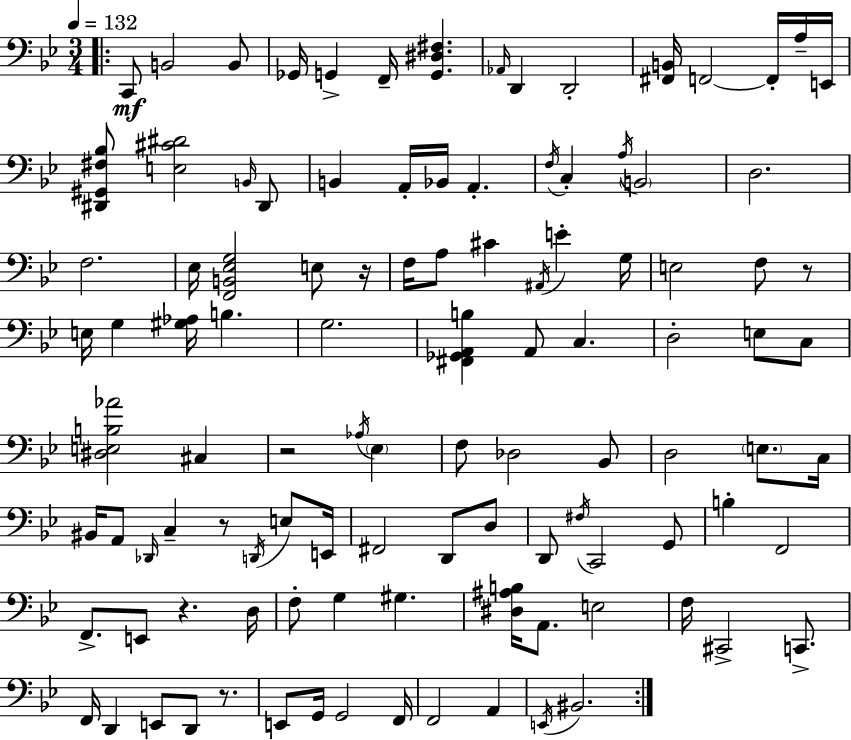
X:1
T:
M:3/4
L:1/8
Q:1/4=132
K:Gm clef=bass
|: !mf!C,, =B,,4 =B,, | _G,,/2 !accent!=G,,2 !tenuto!F,,/2 [=G,,^D,^F,]3 | {_A,,/2} D,,2 .D,,4 | [^F,,=B,,]/2 =F,,4- .=F,,/2 !tenuto!A,/2 =E,,/2 |
[^D,,^G,,^F,B,] [=E,^C^D]4 {=B,,/2} ^D,, | =B,,2 .A,,/2 _B,,/2 .A,,3 | {/F,/2} .C,2 {/A,/2} =B,,4 | D,6 |
F,6 | E,/2 [F,,=B,,E,G,]4 =E, z/2 | F,/2 A, ^C2 {/^A,,/2} .=E2 G,/2 | =E,4 F, z |
=E,/2 G,2 [^G,_A,]/2 =B,3 | G,6 | [^F,,_G,,A,,=B,]2 A,, C,3 | .D,4 =E, C, |
[^D,=E,=B,_A]4 ^C,2 | z4 {/_A,/2} E,2 | F, _D,4 B,, | D,4 =E,3/2 C,/2 |
^B,,/2 A,, {_D,,/2} !tenuto!C,2 z {/=D,,/2} =E, =E,,/2 | ^F,,4 D,, D, | D,, {/^F,/2} C,,4 G,, | .=B,2 F,,4 |
!accent!F,,3/2 =E,, z3 D,/2 | .F, G,2 ^G,3 | [^D,^A,=B,]/2 =A,,3/2 =E,4 | F,/2 !accent!^C,,4 !accent!=C,,3/2 |
F,,/2 D,,2 =E,, D,, z3/2 | =E,, G,,/2 G,,4 F,,/2 | F,,4 A,,2 | {/=E,,/2} ^B,,6 :|